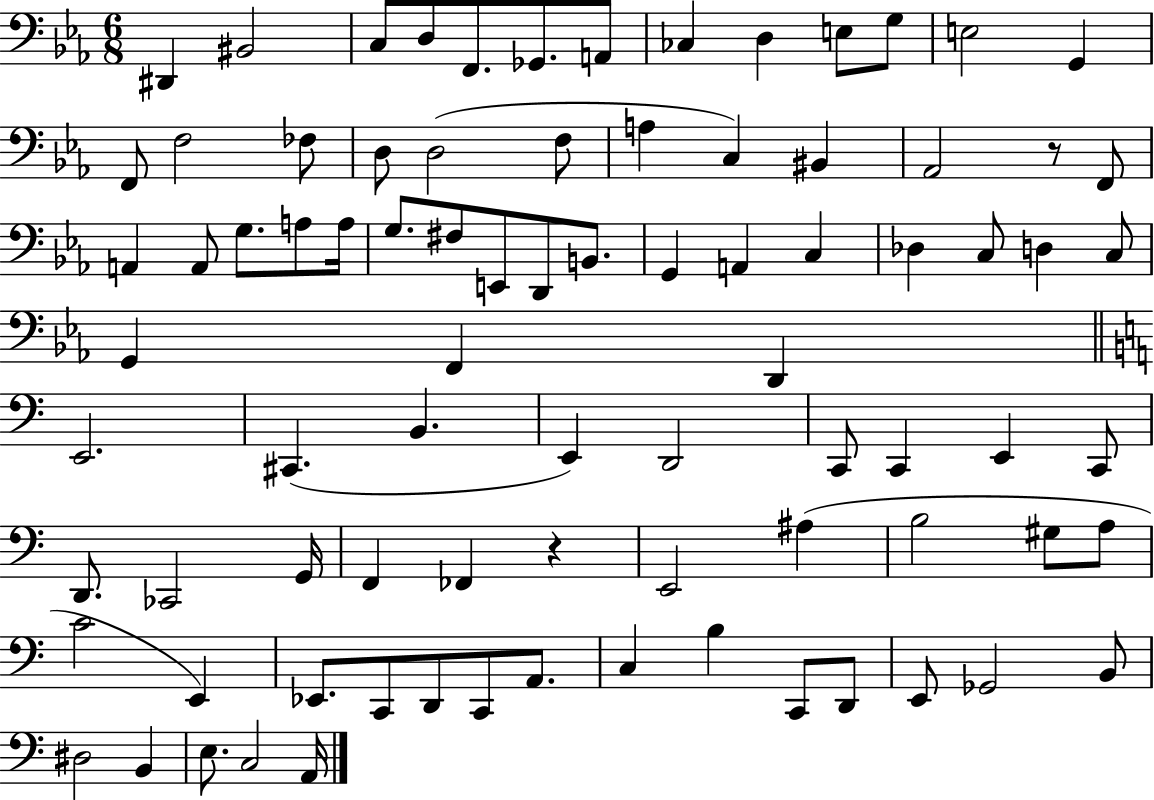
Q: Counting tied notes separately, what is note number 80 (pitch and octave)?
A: E3